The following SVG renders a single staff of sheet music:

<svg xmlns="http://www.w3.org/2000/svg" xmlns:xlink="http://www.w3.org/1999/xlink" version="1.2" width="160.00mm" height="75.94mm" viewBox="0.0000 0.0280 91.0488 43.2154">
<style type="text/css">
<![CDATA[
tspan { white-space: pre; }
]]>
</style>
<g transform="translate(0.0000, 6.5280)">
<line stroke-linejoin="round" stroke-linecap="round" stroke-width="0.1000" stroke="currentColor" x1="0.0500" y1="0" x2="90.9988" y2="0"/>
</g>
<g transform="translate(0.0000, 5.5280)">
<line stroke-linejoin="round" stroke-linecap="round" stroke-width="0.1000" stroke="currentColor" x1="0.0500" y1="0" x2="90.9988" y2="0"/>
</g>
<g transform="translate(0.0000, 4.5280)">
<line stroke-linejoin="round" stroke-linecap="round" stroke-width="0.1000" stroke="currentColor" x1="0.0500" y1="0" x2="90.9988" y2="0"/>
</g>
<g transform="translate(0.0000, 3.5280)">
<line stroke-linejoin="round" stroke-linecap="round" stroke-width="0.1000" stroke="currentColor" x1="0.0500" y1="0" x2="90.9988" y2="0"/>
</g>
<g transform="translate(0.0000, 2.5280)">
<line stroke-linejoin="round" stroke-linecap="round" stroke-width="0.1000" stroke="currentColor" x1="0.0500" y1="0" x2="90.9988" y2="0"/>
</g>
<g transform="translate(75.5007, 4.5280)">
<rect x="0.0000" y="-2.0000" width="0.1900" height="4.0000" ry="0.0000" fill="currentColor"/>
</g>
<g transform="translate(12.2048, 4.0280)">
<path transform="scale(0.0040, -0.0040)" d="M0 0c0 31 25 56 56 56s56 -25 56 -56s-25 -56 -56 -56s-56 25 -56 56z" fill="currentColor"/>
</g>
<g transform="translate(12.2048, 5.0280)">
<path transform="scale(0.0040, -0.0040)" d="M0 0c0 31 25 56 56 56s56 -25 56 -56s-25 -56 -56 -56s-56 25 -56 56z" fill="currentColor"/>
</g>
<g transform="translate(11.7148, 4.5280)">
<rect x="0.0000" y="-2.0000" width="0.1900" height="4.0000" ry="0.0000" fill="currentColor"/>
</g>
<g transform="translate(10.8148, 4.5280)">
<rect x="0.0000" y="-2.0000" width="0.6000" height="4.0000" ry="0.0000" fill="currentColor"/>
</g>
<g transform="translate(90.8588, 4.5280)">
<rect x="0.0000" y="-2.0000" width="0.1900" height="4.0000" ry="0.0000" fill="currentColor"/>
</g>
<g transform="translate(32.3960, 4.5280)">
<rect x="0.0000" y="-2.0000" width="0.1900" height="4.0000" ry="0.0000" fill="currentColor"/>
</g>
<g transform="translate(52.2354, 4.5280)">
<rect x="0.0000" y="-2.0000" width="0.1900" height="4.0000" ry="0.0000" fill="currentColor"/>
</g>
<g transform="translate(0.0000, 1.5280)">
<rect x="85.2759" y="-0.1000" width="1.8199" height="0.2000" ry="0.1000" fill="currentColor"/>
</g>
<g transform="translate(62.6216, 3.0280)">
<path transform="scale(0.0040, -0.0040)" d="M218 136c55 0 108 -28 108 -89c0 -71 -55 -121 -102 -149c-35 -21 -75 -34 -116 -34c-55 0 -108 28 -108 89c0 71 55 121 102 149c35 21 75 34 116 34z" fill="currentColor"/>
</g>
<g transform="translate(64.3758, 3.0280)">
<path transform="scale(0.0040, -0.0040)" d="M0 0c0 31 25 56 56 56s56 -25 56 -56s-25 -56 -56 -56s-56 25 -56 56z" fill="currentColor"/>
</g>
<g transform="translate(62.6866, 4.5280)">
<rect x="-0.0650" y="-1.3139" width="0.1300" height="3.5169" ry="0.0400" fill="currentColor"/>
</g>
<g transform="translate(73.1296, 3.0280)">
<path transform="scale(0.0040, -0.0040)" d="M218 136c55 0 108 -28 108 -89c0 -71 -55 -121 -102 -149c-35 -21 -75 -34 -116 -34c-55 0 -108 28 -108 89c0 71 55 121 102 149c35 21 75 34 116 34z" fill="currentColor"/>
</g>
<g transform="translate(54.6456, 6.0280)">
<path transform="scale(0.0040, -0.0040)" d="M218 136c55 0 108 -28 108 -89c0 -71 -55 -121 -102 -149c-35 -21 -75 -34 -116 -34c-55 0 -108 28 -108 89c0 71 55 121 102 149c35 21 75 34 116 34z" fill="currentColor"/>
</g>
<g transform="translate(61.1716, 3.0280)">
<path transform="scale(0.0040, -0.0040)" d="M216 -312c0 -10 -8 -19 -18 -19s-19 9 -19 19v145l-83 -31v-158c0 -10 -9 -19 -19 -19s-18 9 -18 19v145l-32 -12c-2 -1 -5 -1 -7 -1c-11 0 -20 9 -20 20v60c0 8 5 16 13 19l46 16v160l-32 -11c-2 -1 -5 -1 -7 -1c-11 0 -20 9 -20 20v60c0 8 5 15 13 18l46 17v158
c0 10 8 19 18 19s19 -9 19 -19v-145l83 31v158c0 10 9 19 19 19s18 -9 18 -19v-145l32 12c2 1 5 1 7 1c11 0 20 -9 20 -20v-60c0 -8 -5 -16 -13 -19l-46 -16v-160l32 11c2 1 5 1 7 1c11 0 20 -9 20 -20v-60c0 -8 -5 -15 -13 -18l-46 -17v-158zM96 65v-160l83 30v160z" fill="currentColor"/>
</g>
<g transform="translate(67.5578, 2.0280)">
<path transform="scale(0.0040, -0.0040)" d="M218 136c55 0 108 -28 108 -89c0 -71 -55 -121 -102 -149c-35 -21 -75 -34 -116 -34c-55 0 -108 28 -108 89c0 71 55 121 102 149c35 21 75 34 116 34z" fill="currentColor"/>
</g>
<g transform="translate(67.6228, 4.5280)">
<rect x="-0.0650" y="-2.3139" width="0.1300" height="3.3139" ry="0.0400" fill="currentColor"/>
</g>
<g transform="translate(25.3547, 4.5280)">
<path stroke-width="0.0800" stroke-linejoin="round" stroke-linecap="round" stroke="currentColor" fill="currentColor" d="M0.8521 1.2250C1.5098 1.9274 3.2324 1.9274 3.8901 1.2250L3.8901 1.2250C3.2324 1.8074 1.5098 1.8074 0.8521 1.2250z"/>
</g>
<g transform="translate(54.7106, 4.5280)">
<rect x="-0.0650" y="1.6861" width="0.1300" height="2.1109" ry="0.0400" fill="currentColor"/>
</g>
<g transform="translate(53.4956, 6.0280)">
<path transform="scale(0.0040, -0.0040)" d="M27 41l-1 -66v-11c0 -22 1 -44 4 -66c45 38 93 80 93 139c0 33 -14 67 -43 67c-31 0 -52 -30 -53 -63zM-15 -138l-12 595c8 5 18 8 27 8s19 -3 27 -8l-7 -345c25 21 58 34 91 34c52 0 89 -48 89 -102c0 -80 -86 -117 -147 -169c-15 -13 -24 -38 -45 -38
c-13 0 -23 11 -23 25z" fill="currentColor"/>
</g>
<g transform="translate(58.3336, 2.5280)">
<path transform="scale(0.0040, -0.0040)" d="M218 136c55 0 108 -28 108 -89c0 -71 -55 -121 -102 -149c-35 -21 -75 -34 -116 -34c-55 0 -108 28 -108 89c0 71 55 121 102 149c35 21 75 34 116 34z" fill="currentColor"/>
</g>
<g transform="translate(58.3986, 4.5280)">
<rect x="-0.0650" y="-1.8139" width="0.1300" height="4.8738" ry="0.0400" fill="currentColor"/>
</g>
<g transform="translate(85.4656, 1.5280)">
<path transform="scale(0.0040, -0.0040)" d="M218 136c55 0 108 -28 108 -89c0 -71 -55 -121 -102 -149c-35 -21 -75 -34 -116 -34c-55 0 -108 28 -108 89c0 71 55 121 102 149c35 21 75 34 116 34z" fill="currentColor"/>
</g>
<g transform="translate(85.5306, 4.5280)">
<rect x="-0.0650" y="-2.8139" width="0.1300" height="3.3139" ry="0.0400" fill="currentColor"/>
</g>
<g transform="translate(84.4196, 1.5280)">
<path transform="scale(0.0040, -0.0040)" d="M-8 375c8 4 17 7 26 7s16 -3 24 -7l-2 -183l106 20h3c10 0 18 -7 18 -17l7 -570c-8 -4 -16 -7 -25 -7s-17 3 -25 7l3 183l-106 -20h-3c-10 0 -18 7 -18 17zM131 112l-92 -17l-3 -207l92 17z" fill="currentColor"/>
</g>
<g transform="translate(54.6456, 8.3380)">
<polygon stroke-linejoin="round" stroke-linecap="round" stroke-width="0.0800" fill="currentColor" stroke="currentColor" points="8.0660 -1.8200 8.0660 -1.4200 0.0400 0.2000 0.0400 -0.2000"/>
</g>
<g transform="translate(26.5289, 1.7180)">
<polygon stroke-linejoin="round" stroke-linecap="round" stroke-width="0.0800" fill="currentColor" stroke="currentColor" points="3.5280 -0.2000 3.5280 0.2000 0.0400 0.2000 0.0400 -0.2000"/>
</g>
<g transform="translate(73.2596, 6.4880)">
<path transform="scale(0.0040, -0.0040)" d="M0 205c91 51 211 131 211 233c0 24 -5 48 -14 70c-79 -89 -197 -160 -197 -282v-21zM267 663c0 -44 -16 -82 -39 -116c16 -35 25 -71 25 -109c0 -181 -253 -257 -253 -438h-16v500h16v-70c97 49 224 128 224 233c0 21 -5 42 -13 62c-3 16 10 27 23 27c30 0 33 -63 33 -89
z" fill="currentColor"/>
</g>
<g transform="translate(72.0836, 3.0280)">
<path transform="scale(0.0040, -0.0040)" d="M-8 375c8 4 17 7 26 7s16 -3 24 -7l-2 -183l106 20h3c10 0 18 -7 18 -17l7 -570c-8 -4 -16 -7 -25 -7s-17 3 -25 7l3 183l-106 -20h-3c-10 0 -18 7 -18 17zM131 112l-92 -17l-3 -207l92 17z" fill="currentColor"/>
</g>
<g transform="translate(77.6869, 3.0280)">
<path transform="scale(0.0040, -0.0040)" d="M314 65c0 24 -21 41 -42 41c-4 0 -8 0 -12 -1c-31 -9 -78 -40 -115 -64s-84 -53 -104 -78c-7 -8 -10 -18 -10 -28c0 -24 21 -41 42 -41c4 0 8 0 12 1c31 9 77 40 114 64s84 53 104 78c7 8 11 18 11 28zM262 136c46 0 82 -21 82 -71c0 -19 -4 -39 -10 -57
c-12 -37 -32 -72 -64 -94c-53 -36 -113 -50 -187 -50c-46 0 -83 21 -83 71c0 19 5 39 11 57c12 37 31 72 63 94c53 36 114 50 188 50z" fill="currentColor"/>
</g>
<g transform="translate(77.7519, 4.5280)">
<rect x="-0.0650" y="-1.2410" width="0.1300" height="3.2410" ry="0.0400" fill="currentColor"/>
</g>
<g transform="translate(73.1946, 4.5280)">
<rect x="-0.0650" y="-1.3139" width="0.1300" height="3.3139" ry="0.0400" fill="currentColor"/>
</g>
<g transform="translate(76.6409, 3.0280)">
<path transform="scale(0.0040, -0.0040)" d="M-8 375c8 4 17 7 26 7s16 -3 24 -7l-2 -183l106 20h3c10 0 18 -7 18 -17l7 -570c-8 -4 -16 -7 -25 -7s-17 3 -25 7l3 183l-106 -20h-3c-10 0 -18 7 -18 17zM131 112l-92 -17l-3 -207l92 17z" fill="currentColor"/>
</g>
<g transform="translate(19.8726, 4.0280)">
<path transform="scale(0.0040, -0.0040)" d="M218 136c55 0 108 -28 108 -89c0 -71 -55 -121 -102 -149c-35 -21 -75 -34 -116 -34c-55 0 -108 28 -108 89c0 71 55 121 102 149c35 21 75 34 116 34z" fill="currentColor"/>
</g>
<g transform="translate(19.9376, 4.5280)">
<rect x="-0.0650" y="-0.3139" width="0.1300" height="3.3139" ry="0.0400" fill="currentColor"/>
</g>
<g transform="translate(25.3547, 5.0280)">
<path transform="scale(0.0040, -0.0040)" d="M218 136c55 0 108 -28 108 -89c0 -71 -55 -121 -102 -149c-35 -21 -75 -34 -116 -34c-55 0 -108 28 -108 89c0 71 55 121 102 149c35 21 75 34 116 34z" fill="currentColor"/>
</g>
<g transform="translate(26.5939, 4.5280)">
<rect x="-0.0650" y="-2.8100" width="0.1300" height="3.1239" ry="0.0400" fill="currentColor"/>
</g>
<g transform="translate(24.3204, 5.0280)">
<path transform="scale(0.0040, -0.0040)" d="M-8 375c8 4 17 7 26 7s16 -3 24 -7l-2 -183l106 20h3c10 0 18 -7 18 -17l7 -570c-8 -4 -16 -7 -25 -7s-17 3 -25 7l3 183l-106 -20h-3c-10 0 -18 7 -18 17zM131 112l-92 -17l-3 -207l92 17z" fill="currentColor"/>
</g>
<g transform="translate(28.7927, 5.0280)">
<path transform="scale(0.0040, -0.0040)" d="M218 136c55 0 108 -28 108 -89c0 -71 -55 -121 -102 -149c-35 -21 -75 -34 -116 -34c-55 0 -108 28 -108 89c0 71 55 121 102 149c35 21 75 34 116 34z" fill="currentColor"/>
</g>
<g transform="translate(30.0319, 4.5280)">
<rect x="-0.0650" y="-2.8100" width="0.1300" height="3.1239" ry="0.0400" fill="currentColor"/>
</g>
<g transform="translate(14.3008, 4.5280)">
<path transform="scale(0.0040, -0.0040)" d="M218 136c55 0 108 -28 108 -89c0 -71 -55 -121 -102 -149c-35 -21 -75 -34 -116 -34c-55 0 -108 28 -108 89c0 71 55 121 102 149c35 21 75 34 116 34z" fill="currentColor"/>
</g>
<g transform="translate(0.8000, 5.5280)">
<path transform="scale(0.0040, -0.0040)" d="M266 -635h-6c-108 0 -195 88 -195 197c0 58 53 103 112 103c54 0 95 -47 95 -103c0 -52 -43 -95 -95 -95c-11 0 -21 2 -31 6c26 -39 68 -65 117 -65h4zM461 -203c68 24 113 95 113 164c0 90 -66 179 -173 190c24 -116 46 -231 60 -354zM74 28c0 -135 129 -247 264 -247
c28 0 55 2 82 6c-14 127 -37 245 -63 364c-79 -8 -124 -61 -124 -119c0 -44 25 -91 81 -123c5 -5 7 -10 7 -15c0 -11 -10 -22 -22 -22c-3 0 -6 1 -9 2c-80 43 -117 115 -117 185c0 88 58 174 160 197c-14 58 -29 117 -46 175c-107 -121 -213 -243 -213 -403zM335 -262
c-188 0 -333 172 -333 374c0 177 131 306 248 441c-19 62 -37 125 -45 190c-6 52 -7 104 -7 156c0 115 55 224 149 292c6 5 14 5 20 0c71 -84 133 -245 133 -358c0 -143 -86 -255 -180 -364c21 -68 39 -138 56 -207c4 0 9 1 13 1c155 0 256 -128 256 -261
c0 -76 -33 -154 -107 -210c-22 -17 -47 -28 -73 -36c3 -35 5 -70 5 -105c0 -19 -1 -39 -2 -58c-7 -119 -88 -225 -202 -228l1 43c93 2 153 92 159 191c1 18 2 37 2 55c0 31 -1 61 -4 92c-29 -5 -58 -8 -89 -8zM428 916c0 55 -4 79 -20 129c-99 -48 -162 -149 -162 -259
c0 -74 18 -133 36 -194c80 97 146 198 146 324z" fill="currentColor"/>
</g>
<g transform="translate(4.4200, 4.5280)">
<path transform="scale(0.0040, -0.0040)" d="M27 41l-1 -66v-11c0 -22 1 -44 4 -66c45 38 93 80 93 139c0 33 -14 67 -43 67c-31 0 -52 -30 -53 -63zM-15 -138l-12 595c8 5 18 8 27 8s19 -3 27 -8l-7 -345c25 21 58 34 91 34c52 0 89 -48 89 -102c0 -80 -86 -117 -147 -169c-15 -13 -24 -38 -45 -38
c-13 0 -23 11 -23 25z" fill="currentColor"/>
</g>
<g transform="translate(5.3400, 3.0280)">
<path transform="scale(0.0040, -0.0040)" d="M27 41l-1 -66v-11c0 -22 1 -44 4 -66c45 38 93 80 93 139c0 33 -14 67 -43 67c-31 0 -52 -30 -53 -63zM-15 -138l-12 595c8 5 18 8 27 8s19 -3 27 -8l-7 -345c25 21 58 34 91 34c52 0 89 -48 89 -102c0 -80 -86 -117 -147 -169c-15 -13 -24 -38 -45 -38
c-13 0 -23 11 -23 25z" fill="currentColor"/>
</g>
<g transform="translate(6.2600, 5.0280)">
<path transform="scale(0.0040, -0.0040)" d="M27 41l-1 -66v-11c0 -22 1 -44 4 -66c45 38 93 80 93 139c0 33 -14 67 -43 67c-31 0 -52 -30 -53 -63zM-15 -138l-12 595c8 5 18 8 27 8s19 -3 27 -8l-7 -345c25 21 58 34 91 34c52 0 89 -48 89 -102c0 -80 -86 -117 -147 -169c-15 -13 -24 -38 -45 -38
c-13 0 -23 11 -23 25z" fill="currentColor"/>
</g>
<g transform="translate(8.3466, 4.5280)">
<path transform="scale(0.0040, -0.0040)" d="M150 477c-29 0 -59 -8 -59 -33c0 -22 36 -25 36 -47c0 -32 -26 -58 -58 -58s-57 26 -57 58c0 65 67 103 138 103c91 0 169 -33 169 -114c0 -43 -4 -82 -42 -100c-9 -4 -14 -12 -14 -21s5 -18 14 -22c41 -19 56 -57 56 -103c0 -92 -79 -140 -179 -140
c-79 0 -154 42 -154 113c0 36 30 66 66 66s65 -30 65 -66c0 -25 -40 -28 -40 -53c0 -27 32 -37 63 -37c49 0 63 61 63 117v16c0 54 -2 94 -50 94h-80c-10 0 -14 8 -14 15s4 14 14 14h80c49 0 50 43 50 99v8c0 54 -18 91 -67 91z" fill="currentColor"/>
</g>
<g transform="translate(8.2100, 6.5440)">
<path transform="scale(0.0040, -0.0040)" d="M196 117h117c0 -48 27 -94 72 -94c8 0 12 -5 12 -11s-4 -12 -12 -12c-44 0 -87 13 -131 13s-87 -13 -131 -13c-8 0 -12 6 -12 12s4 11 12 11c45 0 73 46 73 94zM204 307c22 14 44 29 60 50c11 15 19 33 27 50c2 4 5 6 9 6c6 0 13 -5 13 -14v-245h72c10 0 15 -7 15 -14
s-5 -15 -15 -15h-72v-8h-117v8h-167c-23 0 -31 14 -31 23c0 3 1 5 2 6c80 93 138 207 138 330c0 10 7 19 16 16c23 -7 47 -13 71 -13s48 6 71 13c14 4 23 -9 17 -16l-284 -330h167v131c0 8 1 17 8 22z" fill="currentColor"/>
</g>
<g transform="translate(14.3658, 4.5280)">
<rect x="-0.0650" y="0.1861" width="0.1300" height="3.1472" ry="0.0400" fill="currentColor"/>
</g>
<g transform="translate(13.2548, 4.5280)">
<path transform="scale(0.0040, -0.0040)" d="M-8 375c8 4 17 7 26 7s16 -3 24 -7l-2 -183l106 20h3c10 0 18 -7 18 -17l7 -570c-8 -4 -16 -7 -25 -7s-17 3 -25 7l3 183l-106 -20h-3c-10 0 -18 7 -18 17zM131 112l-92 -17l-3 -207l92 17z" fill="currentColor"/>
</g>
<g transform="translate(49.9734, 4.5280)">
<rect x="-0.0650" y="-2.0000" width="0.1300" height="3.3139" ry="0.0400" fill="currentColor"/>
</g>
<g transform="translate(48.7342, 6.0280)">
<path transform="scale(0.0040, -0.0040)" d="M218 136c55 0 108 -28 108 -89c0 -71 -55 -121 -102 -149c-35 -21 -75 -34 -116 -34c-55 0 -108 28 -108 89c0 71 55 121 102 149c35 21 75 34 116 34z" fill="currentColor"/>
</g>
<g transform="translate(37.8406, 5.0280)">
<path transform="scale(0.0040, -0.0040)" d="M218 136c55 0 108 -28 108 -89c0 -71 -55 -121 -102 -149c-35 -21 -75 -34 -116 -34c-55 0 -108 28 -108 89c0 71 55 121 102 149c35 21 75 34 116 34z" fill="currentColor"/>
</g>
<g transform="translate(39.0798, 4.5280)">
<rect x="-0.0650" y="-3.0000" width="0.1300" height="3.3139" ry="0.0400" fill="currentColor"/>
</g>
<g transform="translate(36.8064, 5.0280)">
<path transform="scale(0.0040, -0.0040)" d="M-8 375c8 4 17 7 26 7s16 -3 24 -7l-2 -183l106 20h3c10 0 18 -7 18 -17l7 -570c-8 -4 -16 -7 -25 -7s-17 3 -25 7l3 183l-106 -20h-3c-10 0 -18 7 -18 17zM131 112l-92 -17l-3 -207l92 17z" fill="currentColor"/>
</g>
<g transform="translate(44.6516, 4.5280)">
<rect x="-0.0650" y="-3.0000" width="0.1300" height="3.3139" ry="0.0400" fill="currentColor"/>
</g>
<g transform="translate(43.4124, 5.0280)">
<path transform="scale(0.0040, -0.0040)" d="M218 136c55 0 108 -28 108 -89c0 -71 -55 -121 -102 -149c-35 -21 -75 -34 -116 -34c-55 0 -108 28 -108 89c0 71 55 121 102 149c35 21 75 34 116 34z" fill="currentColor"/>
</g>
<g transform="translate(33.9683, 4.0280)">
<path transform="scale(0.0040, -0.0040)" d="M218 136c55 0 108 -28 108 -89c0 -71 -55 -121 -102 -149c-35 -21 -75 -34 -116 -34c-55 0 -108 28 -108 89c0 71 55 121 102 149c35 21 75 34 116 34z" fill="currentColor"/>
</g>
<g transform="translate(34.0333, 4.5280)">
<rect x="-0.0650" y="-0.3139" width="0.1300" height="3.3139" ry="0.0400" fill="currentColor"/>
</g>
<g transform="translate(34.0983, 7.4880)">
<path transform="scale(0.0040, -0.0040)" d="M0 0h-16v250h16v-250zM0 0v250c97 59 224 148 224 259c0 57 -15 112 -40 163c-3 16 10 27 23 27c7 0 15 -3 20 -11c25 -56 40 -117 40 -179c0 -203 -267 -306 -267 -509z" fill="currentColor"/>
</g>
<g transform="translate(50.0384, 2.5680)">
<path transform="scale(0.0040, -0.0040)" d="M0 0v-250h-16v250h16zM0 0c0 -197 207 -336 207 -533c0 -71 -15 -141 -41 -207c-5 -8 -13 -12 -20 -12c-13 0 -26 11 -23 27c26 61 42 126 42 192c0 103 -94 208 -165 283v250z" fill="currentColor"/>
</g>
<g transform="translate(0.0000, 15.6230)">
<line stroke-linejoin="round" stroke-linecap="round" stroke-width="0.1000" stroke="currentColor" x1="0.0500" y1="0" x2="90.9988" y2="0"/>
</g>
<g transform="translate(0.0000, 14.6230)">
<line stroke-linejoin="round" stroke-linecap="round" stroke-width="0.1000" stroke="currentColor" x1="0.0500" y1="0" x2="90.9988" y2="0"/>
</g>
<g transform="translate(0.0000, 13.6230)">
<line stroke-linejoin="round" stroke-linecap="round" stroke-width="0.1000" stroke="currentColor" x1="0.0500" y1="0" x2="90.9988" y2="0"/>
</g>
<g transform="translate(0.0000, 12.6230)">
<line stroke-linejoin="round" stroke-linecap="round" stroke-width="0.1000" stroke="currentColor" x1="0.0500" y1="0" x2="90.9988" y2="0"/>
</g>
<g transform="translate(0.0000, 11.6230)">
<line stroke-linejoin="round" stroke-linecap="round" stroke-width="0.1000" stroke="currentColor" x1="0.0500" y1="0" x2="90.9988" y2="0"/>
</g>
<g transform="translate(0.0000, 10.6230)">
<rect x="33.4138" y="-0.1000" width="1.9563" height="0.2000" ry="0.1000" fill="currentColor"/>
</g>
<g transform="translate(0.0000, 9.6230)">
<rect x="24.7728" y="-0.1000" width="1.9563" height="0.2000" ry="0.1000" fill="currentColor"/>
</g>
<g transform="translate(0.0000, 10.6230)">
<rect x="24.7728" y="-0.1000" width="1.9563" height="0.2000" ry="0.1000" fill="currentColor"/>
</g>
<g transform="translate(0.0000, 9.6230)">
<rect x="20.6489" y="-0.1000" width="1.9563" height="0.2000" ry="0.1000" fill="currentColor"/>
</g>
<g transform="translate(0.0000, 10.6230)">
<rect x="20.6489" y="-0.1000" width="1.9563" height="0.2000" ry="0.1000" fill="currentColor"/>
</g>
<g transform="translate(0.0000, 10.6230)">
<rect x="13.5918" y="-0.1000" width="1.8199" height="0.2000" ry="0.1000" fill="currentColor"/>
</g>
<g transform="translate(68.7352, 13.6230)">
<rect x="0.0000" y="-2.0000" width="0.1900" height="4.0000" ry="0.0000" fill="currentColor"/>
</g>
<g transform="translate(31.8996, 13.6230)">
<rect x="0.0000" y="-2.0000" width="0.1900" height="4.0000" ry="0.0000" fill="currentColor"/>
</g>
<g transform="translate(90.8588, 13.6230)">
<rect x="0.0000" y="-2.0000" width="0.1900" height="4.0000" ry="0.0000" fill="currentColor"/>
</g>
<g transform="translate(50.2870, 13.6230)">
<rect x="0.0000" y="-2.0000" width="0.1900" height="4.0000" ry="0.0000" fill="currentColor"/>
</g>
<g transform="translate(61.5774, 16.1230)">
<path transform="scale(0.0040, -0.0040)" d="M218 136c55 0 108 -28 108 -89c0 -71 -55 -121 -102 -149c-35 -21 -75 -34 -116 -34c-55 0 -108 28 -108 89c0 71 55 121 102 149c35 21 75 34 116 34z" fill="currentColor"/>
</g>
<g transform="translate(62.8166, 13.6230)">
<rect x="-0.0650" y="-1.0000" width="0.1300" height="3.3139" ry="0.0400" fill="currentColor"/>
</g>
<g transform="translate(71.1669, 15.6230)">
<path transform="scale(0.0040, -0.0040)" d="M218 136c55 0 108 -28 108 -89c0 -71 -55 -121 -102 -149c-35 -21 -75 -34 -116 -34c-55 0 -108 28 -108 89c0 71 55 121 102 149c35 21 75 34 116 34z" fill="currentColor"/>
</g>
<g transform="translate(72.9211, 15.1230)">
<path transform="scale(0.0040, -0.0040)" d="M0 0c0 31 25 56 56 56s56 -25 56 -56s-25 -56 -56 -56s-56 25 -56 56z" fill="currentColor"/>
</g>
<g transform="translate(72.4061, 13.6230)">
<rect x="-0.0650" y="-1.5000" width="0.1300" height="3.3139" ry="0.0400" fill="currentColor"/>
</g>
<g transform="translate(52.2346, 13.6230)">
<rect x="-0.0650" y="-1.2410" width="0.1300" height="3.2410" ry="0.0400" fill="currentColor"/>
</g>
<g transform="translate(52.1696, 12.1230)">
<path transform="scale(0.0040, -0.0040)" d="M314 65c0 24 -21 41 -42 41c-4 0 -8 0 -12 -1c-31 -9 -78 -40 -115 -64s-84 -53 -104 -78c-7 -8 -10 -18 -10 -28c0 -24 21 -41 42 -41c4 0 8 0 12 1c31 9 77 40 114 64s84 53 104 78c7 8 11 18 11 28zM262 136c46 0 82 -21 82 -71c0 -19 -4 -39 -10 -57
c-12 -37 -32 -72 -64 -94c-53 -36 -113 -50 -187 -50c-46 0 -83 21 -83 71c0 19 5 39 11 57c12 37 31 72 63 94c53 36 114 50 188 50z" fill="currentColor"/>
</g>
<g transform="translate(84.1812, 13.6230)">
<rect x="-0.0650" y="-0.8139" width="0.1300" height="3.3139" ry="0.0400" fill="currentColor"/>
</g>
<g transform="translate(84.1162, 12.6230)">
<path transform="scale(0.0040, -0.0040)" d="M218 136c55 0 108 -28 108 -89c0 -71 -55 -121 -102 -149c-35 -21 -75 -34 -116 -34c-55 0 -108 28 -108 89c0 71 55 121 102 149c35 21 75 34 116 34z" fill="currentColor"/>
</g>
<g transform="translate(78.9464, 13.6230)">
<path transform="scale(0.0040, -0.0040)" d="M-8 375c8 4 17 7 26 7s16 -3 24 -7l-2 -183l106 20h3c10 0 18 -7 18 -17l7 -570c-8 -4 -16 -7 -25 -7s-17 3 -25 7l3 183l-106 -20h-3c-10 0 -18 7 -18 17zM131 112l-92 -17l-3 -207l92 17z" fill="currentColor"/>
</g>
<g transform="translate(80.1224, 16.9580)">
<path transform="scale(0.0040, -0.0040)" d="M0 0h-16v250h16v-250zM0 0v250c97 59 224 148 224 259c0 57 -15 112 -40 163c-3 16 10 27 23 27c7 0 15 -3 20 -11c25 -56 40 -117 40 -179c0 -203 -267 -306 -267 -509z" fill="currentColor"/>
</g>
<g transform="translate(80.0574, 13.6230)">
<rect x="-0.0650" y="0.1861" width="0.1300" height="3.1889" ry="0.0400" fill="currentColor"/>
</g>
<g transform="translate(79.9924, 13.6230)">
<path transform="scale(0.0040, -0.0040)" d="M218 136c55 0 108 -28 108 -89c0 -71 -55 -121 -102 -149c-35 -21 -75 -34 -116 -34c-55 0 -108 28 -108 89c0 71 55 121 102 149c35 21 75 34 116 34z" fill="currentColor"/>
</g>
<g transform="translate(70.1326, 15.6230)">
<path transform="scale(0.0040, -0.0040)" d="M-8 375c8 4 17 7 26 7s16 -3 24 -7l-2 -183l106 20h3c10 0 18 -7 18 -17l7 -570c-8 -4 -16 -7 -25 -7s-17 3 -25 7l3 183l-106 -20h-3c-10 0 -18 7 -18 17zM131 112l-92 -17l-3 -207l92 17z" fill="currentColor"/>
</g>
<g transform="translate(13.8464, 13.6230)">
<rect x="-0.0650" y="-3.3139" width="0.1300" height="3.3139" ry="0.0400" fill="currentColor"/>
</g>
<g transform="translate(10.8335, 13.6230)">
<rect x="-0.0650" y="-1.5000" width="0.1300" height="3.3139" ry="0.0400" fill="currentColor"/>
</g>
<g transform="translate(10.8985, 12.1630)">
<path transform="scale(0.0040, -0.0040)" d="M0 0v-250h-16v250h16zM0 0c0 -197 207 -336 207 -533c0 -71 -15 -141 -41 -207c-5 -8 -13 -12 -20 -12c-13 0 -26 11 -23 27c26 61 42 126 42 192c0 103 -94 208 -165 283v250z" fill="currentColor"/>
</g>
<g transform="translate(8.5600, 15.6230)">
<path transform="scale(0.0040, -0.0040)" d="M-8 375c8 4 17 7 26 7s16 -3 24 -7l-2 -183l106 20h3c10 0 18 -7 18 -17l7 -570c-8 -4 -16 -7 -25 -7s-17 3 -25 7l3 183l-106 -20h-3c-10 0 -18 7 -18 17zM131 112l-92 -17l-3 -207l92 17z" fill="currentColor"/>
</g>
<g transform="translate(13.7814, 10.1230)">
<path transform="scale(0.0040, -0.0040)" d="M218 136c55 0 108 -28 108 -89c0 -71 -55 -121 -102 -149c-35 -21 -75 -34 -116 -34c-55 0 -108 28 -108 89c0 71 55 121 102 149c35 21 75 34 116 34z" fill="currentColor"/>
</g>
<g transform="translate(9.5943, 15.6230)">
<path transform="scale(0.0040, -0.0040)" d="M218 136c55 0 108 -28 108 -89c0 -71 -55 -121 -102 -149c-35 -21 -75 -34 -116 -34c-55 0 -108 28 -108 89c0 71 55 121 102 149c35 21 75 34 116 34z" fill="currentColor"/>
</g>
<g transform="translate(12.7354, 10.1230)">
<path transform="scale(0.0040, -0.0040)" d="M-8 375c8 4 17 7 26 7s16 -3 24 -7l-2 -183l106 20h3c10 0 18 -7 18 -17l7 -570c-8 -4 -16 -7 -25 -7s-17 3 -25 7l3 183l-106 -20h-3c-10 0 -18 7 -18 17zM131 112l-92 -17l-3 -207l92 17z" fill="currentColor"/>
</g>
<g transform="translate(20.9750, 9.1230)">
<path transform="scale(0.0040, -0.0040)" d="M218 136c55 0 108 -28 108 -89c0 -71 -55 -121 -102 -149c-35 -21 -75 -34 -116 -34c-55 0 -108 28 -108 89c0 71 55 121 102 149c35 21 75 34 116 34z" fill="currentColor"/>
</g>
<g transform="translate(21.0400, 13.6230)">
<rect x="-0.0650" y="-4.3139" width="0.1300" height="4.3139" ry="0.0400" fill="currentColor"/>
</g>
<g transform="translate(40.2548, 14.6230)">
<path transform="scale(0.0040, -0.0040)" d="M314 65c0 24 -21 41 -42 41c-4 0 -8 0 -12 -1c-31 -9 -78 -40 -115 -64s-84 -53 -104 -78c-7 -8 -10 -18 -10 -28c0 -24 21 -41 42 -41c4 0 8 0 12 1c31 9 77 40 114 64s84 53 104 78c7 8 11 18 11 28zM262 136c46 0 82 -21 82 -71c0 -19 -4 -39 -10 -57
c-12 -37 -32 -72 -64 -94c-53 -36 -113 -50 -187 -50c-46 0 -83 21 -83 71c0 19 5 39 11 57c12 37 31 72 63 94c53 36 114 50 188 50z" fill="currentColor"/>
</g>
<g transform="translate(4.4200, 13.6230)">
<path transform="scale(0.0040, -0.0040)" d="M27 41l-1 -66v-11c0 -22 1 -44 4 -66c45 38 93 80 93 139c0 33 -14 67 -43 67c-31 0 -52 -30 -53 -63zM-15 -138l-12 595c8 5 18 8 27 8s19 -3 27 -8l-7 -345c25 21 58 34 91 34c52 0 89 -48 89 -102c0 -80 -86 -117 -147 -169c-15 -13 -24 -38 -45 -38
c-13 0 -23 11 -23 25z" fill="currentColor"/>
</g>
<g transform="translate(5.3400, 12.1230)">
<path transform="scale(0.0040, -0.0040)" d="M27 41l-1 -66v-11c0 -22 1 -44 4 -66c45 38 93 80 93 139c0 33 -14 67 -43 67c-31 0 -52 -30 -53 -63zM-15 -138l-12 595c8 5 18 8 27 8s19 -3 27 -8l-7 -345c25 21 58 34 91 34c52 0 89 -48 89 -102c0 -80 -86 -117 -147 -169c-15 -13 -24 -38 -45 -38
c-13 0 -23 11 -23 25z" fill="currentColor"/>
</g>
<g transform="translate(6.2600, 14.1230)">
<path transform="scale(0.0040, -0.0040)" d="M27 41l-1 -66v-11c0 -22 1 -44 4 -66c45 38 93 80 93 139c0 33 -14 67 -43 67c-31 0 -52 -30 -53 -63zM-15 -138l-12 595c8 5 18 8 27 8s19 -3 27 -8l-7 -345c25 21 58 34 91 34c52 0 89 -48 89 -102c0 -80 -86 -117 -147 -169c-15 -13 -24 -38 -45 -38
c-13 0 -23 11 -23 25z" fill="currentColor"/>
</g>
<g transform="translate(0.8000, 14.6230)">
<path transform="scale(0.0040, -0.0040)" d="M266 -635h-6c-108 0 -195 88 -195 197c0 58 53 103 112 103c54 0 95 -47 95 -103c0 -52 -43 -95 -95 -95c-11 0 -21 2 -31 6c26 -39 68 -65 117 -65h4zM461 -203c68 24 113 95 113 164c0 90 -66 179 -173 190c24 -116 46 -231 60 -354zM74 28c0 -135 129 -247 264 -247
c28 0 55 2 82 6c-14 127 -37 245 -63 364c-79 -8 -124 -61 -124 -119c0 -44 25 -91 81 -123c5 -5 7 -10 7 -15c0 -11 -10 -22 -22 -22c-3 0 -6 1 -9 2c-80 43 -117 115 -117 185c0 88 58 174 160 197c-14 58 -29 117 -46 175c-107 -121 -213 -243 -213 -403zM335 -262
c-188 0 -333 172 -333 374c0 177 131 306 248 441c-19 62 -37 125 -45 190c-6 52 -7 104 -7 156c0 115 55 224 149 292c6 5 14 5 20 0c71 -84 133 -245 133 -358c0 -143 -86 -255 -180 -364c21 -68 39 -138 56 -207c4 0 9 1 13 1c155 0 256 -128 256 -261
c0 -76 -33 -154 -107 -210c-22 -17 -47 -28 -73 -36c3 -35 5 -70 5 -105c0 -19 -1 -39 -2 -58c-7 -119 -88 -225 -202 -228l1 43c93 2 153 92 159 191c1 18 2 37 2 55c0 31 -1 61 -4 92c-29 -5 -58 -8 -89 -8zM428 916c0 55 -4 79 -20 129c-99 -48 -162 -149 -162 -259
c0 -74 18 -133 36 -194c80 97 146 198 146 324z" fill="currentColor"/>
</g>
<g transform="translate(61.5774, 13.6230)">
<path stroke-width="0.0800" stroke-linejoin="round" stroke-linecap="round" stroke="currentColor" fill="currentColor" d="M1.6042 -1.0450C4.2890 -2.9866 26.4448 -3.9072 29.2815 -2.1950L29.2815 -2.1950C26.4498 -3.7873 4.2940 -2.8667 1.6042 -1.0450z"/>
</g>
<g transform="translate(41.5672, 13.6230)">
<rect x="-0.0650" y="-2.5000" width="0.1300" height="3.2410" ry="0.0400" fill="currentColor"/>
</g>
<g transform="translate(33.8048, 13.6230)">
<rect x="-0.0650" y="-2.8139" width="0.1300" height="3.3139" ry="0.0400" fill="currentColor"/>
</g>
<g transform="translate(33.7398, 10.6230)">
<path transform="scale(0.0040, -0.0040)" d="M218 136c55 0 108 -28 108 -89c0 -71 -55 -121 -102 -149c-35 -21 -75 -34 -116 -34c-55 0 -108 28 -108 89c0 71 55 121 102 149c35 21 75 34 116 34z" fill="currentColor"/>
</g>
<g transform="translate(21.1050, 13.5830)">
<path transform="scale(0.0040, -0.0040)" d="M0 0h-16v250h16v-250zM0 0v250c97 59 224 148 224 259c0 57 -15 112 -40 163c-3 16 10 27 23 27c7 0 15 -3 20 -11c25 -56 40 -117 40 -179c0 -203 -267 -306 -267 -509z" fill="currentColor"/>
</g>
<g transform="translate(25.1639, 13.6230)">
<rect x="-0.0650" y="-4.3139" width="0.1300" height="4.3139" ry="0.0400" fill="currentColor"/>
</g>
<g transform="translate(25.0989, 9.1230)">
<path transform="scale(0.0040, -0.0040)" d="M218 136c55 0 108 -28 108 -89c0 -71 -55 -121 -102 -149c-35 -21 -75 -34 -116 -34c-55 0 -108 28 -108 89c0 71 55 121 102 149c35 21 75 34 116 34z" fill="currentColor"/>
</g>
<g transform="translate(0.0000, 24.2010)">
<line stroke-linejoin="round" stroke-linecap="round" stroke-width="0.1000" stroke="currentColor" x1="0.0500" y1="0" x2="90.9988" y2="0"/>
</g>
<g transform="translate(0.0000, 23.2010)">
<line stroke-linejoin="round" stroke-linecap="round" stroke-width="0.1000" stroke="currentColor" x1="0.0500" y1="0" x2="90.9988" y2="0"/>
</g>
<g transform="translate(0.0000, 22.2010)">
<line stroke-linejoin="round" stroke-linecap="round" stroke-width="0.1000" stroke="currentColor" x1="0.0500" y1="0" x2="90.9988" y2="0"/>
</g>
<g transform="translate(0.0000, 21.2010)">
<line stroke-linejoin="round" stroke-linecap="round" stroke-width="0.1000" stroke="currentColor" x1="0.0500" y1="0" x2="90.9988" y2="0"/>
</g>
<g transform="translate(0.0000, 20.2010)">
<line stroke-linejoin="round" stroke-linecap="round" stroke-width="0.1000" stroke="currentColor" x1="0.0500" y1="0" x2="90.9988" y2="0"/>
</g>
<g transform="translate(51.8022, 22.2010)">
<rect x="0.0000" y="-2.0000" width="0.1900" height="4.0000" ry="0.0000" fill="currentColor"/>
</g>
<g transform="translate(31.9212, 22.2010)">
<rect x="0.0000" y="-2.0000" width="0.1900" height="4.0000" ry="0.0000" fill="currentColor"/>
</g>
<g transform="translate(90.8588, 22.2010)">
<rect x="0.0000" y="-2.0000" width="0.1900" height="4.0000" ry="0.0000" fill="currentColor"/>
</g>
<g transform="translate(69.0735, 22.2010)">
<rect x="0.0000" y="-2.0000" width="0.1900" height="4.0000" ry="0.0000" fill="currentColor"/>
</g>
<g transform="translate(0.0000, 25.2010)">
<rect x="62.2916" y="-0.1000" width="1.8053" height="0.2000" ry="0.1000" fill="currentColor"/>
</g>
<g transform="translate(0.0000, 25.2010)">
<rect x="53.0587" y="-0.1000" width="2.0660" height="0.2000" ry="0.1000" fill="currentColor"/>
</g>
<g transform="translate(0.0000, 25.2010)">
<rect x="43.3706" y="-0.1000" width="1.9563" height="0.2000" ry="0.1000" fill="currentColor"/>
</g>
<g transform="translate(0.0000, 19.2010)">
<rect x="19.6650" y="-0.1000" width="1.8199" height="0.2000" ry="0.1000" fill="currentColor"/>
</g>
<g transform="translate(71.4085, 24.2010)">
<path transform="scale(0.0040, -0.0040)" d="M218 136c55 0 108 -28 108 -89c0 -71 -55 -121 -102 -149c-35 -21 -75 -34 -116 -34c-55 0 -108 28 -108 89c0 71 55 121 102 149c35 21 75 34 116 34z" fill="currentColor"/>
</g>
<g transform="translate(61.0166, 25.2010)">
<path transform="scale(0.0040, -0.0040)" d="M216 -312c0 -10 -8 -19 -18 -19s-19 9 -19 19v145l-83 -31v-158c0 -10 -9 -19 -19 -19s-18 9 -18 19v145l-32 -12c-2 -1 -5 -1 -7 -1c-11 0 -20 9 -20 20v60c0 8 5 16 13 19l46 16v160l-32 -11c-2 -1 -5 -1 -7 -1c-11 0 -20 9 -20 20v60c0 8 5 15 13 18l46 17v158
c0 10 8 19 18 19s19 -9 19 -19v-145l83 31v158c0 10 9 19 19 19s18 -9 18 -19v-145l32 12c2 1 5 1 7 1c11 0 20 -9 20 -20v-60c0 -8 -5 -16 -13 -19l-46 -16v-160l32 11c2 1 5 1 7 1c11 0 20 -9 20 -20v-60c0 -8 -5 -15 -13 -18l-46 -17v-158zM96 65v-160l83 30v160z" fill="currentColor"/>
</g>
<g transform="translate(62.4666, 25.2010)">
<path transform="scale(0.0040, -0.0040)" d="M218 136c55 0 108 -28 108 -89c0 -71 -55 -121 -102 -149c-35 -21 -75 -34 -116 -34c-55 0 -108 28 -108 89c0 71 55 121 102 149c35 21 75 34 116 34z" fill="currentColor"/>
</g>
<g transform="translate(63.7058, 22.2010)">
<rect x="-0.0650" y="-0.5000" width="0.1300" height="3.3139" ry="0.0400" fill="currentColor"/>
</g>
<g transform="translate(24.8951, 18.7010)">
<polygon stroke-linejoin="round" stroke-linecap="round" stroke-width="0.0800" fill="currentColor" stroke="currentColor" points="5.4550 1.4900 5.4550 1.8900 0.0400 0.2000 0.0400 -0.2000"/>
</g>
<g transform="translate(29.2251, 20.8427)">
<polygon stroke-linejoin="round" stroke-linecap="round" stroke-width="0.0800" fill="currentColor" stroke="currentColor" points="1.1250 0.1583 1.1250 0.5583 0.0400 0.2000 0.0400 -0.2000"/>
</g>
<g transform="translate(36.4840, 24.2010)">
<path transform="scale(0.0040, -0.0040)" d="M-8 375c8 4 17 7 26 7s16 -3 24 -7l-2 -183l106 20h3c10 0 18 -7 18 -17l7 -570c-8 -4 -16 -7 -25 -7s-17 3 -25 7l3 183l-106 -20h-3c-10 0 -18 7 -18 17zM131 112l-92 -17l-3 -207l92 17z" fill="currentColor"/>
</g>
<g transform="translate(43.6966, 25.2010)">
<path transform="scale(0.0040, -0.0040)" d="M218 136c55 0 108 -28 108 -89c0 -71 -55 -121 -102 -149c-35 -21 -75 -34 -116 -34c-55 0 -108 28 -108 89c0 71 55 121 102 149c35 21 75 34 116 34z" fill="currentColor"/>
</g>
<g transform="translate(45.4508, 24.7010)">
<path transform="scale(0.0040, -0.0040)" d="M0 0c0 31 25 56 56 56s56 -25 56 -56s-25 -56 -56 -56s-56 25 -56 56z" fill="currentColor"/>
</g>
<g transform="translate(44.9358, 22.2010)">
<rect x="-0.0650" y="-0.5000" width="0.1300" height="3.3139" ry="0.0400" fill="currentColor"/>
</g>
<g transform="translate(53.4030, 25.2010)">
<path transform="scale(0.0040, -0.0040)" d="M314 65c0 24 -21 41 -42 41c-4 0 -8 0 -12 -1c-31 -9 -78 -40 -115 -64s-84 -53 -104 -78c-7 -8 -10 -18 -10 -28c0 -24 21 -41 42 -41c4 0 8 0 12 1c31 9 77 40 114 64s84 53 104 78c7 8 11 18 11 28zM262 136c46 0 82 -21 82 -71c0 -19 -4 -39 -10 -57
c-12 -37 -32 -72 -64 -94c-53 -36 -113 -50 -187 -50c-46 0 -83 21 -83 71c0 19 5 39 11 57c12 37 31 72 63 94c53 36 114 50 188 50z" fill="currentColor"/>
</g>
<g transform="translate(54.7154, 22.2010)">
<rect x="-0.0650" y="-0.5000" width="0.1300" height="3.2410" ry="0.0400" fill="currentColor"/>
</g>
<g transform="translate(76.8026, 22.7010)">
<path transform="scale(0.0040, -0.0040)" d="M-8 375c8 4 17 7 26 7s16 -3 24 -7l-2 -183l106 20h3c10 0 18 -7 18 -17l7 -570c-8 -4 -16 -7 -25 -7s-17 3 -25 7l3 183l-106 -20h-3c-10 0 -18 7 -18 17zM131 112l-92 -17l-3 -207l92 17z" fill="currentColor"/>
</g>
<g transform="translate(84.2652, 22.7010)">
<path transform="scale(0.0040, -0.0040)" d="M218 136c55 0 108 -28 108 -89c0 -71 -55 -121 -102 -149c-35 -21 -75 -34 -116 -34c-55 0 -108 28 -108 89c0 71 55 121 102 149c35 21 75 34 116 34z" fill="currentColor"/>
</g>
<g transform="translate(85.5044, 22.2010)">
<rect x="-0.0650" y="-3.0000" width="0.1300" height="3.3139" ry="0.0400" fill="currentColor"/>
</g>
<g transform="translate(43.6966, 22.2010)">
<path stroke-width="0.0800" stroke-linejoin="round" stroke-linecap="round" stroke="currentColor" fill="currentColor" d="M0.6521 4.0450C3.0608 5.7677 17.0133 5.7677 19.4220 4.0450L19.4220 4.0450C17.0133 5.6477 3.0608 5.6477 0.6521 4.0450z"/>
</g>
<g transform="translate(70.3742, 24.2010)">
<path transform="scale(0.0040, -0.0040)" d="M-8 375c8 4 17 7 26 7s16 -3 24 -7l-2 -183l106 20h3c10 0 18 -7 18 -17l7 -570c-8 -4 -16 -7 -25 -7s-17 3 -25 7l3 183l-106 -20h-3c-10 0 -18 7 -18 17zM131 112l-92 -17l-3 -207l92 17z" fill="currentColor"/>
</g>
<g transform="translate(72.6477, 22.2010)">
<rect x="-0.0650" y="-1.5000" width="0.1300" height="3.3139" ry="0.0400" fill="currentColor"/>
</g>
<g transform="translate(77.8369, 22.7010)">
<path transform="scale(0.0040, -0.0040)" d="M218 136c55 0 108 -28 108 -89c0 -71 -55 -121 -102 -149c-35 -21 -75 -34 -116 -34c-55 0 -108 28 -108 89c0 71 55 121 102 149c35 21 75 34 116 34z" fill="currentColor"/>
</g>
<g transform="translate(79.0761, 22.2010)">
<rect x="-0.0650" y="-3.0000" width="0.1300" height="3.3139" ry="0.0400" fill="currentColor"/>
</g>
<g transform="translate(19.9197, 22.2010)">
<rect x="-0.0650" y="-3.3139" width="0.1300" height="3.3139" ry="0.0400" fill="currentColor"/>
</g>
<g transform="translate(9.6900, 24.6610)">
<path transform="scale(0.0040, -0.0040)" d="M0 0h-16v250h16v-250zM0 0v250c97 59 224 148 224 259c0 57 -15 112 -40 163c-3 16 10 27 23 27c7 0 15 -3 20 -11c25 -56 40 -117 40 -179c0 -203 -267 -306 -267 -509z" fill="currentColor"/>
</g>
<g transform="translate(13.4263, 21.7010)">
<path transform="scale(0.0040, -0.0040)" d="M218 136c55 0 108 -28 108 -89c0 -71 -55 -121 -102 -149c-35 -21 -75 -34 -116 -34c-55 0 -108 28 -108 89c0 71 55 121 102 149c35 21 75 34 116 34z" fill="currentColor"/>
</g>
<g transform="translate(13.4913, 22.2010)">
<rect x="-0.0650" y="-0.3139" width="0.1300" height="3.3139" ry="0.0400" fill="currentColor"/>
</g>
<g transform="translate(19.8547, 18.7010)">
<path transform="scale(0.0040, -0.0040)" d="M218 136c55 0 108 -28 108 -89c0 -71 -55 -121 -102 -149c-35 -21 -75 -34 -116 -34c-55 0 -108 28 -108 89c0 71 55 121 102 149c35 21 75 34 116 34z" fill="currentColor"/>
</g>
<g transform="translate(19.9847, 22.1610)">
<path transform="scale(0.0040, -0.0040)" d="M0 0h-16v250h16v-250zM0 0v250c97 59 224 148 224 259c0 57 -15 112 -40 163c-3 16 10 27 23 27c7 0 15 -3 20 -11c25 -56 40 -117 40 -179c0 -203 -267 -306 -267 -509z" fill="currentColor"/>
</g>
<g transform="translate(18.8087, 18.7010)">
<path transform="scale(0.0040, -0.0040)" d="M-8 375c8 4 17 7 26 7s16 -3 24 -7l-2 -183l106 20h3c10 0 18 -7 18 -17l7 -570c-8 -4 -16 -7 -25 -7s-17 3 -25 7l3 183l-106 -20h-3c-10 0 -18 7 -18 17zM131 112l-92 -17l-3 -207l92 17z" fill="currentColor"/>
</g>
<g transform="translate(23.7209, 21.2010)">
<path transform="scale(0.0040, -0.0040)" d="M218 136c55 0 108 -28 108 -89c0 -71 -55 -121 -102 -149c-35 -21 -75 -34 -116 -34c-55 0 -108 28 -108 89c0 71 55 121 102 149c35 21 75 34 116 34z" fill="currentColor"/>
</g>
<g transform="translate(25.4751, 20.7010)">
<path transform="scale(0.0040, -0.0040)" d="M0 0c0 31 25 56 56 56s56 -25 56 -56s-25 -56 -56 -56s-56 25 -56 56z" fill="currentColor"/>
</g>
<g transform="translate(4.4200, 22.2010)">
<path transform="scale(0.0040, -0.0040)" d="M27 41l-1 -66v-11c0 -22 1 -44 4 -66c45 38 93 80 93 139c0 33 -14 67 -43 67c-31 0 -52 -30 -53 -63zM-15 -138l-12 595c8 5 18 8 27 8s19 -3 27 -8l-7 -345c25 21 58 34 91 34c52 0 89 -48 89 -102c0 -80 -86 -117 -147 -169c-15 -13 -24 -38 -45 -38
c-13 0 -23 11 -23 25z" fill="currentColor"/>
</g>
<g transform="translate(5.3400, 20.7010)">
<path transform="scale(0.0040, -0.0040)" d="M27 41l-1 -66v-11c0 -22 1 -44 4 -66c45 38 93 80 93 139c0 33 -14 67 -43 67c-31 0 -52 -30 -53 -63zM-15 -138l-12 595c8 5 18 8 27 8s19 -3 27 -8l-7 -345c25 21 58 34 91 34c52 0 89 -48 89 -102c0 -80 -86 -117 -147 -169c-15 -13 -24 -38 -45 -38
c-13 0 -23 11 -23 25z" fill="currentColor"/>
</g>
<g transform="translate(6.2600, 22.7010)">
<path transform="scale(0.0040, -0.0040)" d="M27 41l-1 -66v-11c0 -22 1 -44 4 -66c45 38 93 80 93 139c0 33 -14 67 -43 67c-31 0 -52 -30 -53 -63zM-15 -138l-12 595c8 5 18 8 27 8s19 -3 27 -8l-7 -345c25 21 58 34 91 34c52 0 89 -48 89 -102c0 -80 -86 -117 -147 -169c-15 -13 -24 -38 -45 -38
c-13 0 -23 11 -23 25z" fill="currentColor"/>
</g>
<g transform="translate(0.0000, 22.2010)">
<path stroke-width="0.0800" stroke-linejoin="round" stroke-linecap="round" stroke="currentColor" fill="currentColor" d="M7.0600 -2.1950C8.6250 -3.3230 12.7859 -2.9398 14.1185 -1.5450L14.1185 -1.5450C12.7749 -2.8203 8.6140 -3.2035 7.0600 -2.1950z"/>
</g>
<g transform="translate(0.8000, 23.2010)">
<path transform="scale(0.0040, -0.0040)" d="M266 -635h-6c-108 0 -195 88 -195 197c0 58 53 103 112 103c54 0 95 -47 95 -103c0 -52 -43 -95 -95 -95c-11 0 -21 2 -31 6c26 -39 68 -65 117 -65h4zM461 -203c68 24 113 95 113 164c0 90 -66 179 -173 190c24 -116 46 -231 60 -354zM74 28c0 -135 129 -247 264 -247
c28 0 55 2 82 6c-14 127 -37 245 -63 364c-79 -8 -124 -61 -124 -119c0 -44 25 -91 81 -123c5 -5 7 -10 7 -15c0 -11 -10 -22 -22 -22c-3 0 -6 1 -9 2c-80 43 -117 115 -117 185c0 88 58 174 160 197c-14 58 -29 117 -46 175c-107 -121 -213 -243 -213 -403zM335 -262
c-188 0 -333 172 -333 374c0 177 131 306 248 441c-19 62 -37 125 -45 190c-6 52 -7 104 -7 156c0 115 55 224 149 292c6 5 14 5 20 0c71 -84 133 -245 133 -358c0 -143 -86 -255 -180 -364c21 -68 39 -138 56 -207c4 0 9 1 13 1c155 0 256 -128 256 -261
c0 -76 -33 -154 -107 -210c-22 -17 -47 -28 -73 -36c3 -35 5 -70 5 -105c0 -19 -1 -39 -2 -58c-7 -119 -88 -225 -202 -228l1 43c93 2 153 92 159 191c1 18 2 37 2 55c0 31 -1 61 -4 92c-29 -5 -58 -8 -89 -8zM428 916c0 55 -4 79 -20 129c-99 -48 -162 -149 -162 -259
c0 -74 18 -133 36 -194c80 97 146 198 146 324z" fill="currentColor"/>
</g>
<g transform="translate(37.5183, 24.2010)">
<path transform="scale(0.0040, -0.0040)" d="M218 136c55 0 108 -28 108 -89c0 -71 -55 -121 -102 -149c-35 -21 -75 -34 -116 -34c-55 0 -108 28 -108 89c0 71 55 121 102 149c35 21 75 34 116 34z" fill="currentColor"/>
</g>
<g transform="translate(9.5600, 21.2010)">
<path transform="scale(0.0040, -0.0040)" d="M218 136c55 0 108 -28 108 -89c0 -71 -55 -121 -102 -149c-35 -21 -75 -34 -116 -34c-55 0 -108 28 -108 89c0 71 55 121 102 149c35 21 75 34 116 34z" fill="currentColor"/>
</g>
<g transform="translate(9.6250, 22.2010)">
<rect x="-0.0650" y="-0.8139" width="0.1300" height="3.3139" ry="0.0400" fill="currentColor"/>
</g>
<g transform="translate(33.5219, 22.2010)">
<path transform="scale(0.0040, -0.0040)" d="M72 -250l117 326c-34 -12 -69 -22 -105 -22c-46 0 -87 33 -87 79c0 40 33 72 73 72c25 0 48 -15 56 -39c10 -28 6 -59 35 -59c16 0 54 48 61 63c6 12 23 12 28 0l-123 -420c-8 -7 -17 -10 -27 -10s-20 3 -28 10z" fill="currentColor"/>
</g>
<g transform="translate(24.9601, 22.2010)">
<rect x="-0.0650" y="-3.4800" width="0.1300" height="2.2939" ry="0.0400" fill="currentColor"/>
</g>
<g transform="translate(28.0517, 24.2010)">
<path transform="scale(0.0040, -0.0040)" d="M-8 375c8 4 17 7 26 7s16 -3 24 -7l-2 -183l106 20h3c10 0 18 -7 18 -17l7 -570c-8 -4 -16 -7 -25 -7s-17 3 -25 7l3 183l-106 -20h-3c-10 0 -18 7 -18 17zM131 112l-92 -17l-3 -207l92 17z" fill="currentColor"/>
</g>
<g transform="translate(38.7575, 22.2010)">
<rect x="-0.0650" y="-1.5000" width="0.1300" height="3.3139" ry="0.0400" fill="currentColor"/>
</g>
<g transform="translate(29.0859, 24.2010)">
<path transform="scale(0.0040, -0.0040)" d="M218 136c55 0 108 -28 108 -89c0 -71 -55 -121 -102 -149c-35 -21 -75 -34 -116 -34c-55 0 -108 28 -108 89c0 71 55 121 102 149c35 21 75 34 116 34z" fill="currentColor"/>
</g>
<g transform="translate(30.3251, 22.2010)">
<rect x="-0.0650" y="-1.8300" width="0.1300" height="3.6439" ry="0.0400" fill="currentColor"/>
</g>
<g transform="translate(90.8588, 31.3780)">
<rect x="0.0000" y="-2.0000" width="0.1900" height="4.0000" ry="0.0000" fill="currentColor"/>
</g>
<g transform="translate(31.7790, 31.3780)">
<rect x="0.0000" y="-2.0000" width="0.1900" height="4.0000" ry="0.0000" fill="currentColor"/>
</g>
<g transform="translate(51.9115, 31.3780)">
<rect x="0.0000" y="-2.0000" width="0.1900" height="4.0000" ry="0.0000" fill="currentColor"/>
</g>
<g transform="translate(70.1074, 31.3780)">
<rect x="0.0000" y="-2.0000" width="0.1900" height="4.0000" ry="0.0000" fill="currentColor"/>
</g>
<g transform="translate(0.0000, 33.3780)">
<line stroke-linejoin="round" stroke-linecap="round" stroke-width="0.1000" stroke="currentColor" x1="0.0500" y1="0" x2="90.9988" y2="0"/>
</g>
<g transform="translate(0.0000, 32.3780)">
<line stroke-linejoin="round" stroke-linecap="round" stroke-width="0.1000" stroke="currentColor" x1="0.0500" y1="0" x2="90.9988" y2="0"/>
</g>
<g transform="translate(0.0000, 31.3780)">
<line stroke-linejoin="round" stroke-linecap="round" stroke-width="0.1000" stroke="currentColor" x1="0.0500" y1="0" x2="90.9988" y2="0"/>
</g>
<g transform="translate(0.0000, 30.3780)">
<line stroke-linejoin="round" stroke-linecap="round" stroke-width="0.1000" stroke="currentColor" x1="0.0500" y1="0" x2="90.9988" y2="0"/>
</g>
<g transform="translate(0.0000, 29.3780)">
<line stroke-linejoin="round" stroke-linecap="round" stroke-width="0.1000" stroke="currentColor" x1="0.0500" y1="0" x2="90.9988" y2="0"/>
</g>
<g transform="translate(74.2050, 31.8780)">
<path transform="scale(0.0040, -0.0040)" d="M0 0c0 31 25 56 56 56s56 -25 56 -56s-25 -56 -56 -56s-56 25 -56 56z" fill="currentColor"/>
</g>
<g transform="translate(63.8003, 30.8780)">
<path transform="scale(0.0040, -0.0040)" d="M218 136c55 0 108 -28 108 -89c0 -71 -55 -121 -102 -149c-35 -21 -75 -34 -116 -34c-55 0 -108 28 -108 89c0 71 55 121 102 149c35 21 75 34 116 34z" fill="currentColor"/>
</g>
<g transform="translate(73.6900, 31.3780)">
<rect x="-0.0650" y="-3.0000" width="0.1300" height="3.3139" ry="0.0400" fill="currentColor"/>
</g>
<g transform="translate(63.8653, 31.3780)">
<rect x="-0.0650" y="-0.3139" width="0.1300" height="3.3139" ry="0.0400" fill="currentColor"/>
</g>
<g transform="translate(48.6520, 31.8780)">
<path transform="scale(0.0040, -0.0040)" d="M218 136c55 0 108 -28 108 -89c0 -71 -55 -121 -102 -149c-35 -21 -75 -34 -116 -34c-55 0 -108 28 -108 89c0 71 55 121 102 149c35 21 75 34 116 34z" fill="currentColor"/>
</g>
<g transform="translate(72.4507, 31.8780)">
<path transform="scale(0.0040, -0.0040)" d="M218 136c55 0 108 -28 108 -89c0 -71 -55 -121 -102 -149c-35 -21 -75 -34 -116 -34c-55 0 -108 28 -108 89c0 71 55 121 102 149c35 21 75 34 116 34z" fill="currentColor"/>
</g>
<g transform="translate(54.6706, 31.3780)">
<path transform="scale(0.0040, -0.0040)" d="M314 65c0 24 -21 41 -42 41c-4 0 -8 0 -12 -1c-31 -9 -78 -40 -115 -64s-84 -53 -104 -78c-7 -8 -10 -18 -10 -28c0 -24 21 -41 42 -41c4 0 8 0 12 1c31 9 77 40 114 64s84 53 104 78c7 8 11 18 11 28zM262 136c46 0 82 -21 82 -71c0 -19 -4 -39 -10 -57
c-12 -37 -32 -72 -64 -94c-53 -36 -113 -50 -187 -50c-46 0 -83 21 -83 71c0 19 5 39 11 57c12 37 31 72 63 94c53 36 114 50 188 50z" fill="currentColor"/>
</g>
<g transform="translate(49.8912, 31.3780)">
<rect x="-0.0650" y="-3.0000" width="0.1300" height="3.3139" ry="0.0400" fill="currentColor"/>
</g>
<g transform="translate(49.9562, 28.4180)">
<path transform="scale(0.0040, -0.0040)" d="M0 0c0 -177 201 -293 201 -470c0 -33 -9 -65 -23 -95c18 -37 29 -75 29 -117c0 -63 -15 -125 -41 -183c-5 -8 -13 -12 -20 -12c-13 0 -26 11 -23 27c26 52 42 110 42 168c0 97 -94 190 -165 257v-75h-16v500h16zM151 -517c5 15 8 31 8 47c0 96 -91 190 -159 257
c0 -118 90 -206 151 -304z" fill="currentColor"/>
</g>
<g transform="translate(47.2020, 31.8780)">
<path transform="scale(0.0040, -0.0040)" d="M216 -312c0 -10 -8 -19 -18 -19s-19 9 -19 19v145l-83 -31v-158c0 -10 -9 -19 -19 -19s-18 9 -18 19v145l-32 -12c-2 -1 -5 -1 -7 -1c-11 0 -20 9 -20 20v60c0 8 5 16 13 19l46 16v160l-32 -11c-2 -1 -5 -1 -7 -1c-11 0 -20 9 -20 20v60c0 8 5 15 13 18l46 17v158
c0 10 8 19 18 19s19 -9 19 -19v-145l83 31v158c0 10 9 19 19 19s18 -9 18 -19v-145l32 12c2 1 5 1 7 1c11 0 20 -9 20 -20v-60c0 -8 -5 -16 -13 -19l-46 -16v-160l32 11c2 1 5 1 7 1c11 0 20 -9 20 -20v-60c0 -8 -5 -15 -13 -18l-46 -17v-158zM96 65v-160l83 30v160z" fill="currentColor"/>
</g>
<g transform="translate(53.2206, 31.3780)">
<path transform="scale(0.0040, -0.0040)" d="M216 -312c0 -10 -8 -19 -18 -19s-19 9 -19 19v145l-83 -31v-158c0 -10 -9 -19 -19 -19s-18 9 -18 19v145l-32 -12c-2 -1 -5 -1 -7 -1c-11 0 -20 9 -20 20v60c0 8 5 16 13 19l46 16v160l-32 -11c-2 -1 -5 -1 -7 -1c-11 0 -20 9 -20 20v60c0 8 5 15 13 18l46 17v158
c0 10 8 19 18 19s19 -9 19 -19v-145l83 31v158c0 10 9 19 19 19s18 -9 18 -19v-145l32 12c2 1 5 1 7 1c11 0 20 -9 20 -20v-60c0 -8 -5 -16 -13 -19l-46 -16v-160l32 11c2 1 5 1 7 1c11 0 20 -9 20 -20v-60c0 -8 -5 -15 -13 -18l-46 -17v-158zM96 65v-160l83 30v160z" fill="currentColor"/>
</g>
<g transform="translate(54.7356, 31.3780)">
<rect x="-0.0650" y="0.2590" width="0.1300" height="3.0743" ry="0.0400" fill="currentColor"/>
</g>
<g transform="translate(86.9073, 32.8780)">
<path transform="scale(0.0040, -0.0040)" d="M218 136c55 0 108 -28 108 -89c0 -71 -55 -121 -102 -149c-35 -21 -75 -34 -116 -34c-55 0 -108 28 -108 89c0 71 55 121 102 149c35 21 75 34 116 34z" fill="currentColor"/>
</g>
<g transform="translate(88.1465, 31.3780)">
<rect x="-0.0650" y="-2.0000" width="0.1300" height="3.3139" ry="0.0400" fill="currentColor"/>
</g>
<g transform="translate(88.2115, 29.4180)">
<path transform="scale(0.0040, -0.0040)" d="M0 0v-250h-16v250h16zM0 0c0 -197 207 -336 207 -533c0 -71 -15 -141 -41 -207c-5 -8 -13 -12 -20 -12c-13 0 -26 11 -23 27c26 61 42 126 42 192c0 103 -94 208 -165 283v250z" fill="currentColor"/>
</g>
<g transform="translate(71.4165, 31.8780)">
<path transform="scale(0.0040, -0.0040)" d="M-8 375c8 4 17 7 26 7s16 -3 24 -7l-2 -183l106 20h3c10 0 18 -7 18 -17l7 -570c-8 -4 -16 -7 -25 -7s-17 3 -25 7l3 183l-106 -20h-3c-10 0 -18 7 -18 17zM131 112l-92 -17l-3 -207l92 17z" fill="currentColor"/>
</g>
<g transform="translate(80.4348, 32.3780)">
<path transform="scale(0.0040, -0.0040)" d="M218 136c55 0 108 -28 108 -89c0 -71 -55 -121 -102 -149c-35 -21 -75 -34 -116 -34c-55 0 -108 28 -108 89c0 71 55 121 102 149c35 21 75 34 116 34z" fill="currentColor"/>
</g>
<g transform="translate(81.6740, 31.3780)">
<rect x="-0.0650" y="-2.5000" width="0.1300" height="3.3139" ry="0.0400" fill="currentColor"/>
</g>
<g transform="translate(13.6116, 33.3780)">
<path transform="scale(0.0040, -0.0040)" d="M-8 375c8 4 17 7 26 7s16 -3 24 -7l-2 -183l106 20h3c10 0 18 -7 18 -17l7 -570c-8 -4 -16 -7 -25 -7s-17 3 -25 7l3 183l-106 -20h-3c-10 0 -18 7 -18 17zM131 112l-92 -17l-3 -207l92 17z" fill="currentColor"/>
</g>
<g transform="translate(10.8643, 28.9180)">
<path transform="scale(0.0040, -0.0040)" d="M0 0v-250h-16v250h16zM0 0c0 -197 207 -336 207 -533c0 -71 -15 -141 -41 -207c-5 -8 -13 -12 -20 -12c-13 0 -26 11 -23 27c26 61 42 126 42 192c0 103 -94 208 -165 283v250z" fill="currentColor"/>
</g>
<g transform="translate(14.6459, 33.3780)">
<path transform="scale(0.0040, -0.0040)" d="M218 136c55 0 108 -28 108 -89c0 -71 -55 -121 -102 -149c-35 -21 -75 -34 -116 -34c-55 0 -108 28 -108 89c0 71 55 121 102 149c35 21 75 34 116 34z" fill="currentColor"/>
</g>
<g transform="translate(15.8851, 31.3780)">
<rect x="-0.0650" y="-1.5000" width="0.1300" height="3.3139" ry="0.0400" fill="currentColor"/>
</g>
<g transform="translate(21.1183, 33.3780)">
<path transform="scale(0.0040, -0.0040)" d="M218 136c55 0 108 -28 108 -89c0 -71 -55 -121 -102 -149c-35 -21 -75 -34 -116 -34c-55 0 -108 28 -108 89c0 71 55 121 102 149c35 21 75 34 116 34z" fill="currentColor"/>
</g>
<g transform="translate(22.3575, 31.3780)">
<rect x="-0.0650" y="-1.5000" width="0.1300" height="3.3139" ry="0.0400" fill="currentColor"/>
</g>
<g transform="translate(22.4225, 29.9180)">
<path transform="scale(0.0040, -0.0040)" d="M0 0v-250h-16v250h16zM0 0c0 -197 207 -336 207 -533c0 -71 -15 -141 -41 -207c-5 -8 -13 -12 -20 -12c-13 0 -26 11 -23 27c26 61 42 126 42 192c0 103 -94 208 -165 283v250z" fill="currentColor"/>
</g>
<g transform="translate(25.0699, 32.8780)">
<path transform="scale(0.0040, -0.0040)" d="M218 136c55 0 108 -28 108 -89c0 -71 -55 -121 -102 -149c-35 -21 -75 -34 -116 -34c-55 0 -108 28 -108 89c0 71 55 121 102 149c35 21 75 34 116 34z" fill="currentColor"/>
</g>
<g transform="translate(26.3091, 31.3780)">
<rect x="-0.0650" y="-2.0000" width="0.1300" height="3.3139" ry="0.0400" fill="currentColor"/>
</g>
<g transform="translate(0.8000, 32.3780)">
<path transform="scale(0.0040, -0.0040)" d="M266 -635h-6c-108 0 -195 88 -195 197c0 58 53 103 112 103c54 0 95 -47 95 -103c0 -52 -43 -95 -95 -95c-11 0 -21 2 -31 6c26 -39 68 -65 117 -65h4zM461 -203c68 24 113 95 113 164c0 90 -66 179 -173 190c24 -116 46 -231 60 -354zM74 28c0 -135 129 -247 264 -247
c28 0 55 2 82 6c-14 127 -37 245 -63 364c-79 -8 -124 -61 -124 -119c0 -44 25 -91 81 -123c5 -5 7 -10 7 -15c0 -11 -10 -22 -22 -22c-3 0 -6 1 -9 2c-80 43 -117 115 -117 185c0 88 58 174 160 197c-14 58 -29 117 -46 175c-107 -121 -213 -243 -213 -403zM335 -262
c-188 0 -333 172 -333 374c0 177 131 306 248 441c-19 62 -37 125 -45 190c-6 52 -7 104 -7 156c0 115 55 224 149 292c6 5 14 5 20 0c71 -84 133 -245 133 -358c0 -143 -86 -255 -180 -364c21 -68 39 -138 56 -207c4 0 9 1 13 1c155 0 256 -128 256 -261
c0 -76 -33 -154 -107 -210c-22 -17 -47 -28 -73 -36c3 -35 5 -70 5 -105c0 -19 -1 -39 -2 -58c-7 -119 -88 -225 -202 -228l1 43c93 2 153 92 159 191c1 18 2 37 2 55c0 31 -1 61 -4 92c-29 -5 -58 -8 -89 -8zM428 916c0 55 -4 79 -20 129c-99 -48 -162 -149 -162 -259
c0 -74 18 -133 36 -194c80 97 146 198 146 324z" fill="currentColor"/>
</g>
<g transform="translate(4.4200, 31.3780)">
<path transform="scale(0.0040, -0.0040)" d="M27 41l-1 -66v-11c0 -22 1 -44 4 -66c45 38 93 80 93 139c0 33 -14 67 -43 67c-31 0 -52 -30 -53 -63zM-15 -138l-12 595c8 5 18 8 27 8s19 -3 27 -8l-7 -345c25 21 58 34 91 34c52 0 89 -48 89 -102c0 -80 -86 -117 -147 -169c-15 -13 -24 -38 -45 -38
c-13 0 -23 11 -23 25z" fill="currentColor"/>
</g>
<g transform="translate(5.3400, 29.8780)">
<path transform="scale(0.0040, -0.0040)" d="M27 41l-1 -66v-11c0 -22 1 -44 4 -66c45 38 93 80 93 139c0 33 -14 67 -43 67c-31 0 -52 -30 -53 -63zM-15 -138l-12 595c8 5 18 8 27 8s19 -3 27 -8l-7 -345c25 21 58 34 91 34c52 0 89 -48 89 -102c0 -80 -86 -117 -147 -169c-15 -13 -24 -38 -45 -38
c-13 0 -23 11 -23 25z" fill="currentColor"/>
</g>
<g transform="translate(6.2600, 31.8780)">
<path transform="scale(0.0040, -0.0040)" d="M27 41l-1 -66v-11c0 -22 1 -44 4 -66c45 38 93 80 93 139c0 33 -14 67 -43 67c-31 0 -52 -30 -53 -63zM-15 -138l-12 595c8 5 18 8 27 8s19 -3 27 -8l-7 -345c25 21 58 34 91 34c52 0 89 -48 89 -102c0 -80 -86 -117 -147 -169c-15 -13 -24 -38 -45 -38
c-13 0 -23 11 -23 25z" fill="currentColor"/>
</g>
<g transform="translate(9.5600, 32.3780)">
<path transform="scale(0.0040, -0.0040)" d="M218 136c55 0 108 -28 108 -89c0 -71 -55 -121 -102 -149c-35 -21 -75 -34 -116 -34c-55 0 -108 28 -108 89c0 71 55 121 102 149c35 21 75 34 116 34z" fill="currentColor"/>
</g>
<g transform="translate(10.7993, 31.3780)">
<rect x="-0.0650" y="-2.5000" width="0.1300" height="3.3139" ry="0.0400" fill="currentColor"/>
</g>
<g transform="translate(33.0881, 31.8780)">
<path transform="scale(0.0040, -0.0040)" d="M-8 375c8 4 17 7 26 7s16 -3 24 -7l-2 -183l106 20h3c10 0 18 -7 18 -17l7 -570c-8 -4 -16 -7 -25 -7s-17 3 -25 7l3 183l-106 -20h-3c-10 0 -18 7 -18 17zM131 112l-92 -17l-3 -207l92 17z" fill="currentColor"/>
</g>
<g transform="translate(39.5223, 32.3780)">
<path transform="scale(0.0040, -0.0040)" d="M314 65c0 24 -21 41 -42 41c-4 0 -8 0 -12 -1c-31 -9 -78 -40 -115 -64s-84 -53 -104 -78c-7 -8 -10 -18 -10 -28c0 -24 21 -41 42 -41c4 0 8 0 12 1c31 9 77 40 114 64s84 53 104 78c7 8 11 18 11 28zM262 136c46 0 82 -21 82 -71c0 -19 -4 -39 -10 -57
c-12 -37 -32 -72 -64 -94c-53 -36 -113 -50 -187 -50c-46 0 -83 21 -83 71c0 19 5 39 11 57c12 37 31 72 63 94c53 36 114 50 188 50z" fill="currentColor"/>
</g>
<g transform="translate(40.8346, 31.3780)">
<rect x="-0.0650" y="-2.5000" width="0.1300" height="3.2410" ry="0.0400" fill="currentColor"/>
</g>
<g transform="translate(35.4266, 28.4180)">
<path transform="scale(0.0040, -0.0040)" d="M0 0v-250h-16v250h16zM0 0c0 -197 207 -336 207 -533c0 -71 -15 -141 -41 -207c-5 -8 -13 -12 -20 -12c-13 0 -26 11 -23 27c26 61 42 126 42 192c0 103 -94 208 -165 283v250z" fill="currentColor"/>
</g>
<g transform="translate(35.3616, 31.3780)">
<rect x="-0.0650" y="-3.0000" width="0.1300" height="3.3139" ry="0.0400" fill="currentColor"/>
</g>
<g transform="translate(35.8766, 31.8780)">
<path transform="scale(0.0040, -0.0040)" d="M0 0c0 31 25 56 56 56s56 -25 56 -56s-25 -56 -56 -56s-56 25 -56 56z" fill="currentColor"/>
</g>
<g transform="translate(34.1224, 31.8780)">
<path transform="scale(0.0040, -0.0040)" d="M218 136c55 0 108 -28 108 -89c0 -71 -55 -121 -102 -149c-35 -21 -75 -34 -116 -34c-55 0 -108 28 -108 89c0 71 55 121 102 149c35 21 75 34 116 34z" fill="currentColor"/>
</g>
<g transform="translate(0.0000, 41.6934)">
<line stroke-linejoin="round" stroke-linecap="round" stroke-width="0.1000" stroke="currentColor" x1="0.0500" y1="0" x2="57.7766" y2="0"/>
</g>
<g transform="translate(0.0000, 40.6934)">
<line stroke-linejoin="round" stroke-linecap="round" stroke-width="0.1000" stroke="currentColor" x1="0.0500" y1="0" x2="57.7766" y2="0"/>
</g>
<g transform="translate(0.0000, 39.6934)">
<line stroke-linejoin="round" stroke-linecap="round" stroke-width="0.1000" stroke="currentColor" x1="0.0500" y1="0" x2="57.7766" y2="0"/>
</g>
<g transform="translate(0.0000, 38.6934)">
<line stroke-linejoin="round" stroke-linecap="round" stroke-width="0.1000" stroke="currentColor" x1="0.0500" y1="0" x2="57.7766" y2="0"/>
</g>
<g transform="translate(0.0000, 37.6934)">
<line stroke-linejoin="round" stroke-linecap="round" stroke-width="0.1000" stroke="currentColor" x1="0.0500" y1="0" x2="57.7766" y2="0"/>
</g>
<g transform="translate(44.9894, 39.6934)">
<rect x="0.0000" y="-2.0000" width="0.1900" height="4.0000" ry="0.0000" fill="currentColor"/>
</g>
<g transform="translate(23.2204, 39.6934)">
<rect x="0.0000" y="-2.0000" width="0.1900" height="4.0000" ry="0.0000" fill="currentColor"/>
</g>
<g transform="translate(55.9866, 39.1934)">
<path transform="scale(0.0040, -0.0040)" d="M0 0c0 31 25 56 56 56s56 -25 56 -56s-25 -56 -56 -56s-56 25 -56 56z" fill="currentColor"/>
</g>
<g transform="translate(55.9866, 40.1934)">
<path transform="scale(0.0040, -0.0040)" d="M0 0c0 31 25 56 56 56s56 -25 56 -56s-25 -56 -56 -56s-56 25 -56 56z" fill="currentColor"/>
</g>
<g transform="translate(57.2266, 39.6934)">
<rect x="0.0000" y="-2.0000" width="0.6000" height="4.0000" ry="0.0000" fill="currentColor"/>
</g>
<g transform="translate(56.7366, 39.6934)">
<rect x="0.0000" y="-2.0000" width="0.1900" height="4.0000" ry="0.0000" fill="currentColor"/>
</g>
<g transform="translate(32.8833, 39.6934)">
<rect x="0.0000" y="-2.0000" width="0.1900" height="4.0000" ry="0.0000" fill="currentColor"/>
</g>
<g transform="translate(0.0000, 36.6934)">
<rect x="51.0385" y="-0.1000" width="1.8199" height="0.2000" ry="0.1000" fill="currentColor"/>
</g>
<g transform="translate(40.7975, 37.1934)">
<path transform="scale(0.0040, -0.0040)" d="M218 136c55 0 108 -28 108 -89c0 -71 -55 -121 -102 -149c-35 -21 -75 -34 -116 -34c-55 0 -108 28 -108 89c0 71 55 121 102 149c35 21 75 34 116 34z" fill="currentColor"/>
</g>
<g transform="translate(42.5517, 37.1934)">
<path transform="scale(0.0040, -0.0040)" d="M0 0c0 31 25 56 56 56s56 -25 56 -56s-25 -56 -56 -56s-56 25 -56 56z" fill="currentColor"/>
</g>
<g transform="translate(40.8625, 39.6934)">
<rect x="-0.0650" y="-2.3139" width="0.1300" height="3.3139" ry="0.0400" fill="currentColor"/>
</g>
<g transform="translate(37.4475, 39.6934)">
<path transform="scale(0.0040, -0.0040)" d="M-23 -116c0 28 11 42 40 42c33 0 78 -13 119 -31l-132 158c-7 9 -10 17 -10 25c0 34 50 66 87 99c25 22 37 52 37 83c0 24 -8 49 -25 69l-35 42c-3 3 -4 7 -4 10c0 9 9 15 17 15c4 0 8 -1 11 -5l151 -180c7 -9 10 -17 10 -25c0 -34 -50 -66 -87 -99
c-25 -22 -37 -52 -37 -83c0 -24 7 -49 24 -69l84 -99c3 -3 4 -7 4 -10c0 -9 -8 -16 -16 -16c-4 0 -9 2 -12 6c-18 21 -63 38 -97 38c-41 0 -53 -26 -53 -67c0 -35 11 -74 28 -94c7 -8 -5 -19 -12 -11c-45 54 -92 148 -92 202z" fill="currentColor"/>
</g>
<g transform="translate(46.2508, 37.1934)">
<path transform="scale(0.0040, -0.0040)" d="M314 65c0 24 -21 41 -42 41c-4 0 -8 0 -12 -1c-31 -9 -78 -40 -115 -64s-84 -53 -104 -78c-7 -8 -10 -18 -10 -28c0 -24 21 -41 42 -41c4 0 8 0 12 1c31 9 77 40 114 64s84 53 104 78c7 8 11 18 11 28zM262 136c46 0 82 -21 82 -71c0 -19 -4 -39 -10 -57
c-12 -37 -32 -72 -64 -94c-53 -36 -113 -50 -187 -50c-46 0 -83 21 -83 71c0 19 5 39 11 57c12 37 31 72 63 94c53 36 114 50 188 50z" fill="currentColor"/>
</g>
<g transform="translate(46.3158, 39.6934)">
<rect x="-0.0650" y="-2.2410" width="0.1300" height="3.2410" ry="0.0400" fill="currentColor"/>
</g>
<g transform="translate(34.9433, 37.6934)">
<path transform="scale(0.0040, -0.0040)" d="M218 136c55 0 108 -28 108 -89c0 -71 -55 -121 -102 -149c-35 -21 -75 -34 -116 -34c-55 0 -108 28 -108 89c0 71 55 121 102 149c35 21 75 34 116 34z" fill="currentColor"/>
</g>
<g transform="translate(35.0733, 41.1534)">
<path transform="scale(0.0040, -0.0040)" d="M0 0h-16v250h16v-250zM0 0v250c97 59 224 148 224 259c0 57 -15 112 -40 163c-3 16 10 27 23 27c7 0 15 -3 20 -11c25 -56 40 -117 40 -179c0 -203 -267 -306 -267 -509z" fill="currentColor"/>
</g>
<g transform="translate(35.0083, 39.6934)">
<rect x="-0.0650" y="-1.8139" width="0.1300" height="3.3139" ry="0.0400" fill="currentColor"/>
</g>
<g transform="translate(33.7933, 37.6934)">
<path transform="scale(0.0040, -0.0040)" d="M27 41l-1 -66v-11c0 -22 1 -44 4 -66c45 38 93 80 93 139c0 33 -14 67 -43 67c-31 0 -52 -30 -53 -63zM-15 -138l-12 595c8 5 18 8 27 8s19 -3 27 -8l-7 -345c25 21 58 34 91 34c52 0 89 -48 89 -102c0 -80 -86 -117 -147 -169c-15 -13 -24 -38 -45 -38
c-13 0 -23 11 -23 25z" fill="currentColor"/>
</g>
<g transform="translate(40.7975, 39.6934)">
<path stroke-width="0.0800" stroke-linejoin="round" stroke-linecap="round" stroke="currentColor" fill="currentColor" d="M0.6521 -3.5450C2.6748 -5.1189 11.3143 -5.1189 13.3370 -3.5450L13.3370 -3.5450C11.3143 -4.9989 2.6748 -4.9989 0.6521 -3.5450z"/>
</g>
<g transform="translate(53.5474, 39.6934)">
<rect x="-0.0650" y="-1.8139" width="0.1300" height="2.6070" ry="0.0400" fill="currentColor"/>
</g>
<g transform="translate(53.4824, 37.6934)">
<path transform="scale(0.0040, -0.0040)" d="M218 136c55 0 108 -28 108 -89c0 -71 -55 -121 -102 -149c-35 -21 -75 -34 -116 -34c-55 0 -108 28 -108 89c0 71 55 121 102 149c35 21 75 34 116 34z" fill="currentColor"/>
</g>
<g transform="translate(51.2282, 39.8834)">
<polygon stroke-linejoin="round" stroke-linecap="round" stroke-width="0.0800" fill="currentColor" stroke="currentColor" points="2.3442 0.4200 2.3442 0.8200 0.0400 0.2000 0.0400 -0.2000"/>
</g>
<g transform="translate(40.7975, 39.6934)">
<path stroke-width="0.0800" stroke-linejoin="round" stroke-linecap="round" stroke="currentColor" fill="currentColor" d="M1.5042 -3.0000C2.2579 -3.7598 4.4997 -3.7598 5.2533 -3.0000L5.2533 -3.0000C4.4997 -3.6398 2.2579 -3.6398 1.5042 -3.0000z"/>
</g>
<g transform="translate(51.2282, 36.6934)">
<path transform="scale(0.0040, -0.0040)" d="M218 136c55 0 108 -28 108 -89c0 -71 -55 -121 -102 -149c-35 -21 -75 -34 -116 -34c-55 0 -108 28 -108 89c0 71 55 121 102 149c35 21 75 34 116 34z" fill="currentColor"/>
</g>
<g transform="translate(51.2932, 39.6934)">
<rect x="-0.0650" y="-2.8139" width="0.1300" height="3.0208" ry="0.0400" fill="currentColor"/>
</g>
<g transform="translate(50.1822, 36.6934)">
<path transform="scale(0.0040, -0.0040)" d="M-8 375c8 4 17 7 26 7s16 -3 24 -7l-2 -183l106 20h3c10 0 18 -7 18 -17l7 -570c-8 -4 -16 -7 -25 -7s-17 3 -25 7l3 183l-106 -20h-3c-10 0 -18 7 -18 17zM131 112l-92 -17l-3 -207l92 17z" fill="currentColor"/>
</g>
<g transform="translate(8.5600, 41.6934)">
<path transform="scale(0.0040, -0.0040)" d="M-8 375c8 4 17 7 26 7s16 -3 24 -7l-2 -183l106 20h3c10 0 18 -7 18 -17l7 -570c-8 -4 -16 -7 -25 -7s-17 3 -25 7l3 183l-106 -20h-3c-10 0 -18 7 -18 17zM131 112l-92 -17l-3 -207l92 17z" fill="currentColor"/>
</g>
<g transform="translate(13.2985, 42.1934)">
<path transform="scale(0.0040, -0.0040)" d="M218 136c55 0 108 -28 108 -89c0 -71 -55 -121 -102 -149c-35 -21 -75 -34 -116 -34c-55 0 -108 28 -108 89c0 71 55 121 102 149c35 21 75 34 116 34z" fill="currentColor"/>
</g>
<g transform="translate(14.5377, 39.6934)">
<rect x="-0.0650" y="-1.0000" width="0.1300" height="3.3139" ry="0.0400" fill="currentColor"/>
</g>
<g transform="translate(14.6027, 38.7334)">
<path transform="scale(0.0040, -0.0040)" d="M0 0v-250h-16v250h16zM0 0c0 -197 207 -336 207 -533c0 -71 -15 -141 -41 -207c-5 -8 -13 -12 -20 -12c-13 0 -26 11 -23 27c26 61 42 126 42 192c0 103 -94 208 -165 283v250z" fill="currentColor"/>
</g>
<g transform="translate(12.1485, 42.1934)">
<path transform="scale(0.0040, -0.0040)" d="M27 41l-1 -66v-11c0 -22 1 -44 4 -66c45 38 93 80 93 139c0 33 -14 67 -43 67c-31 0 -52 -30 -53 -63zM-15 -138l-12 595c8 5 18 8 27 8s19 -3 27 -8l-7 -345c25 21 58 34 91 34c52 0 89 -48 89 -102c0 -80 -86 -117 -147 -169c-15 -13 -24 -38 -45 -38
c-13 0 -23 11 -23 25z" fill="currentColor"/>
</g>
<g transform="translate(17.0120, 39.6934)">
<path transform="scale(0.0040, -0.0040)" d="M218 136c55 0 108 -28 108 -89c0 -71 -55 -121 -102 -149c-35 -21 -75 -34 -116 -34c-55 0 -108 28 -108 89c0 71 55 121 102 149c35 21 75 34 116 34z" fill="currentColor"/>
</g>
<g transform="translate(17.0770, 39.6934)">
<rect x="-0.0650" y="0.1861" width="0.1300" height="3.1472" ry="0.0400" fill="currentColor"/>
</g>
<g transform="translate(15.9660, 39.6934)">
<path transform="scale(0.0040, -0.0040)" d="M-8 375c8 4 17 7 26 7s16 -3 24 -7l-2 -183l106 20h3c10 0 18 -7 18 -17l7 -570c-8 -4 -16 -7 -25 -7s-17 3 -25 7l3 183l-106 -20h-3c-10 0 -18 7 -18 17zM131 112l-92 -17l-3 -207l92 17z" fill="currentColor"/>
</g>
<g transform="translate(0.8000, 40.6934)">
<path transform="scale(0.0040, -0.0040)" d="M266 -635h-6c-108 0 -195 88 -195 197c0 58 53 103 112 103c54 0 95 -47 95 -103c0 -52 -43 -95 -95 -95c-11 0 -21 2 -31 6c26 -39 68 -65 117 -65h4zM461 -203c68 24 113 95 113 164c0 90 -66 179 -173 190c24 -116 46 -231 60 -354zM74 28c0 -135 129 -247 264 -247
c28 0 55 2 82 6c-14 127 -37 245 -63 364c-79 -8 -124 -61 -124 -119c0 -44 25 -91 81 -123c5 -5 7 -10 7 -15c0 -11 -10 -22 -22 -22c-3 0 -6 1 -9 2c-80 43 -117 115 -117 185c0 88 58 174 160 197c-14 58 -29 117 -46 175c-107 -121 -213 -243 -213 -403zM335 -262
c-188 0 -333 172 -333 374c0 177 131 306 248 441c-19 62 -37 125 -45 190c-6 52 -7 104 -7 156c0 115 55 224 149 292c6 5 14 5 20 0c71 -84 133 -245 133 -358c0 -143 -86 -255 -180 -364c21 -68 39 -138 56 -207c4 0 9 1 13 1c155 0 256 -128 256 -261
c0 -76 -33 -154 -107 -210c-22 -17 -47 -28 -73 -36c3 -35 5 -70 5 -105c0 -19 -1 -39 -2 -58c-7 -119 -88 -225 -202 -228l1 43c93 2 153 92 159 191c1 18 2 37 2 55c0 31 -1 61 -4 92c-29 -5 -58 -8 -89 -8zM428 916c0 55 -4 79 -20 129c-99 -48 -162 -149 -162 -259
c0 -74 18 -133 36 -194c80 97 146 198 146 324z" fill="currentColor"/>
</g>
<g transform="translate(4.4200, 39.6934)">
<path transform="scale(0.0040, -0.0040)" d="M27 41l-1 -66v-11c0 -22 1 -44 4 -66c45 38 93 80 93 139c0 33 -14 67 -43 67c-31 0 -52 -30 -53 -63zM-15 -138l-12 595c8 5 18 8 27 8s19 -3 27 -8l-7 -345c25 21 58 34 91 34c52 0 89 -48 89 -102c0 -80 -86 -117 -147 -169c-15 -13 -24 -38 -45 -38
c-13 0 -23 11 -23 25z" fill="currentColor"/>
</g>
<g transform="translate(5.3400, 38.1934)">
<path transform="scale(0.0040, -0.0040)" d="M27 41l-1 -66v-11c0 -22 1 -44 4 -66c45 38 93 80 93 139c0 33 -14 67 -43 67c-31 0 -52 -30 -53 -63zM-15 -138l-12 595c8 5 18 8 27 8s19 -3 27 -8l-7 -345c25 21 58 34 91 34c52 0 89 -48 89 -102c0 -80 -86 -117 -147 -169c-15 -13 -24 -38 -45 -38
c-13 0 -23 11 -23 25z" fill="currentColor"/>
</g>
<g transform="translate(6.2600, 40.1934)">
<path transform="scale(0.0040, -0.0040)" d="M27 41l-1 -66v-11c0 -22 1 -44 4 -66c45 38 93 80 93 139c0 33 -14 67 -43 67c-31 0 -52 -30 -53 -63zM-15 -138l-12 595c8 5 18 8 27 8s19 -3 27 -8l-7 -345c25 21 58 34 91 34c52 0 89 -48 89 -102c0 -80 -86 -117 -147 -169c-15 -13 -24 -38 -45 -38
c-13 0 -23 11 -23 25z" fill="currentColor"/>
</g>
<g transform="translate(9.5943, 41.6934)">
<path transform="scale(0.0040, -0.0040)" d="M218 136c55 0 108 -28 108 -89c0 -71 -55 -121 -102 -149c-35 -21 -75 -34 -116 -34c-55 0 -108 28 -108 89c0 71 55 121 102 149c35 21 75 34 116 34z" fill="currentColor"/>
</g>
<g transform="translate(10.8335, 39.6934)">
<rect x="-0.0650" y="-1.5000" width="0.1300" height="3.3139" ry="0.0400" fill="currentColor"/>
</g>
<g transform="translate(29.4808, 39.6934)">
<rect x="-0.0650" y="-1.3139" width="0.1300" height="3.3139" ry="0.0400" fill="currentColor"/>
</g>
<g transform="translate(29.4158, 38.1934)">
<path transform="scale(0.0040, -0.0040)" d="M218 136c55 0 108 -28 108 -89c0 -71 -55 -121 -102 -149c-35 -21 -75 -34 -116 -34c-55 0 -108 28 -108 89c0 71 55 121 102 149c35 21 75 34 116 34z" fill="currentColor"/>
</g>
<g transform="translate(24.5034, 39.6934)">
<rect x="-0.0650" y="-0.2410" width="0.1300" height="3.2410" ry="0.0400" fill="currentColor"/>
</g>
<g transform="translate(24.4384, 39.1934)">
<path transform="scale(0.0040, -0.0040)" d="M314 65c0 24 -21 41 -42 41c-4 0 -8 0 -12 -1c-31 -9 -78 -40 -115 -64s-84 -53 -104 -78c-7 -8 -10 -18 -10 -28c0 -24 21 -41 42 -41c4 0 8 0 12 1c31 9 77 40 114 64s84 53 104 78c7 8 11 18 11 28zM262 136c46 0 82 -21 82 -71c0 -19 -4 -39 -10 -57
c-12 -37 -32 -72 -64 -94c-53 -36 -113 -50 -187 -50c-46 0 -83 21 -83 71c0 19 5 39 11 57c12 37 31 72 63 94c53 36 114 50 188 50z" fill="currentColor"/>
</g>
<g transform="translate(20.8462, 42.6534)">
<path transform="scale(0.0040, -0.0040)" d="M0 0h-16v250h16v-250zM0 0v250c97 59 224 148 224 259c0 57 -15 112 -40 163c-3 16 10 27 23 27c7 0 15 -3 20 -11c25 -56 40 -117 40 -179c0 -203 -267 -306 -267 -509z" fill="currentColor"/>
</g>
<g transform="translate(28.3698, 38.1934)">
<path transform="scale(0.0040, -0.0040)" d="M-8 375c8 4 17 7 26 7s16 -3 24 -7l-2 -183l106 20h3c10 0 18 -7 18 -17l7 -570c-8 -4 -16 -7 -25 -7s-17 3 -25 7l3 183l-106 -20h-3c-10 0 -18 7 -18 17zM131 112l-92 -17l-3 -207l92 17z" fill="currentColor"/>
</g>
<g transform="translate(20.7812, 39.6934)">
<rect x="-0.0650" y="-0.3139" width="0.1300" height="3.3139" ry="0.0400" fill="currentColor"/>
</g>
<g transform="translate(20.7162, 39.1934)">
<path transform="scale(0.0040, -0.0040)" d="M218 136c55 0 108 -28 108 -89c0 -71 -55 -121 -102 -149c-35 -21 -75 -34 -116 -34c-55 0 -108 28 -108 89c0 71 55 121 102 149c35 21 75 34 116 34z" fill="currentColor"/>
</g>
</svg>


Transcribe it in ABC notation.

X:1
T:
M:3/4
L:1/8
K:Eb
|: =B2 c2 =A- =A | c =A2 =A2 F | _F =f ^e3/2 g2 =e/2 | =e4 =a2 |
=E =b2 d' d'2 | a2 G4 | e4 (D2 | =E3 =B d2 |
d c2) =b d3/2 =E/2 | z =E2 (C3 | C4 ^C2) | =E2 =A2 =A2 |
G =E2 =E F2 | =A3/2 G4 ^A/2 | ^B4 c2 | =A3 G2 F |
=E2 _D =B2 c | c4 =e2 | _f z2 (g3- | g4 =a f) :|